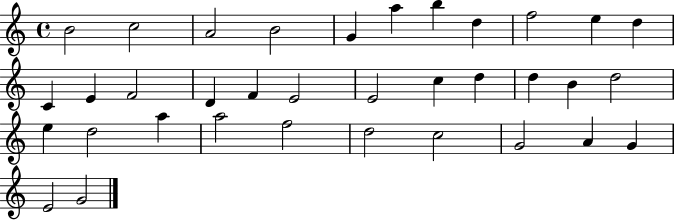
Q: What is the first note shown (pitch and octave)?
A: B4